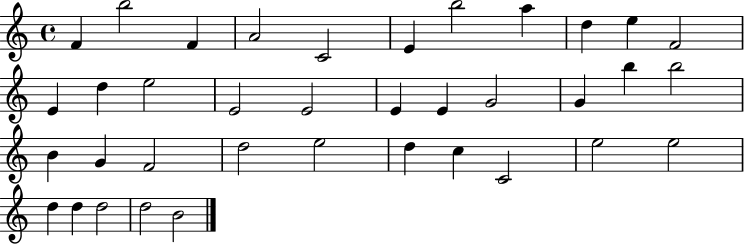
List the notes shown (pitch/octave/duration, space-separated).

F4/q B5/h F4/q A4/h C4/h E4/q B5/h A5/q D5/q E5/q F4/h E4/q D5/q E5/h E4/h E4/h E4/q E4/q G4/h G4/q B5/q B5/h B4/q G4/q F4/h D5/h E5/h D5/q C5/q C4/h E5/h E5/h D5/q D5/q D5/h D5/h B4/h